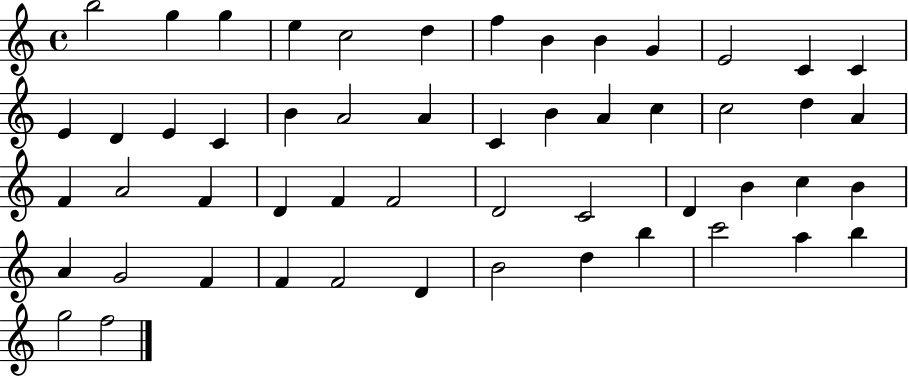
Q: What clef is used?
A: treble